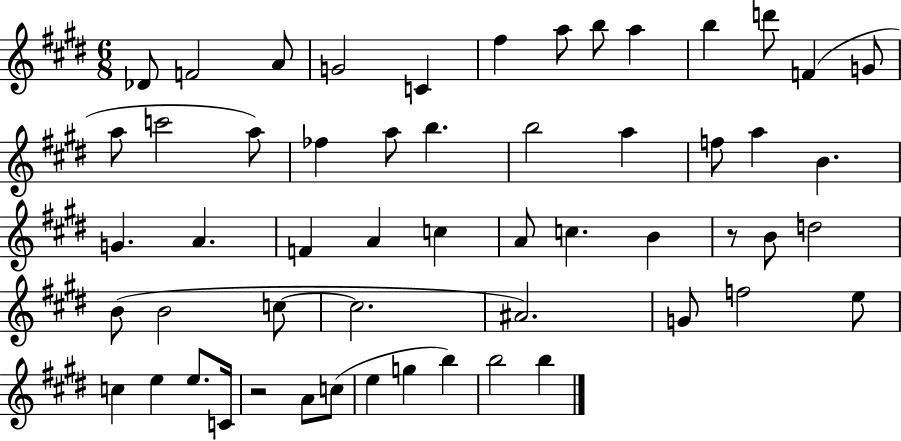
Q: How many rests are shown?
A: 2